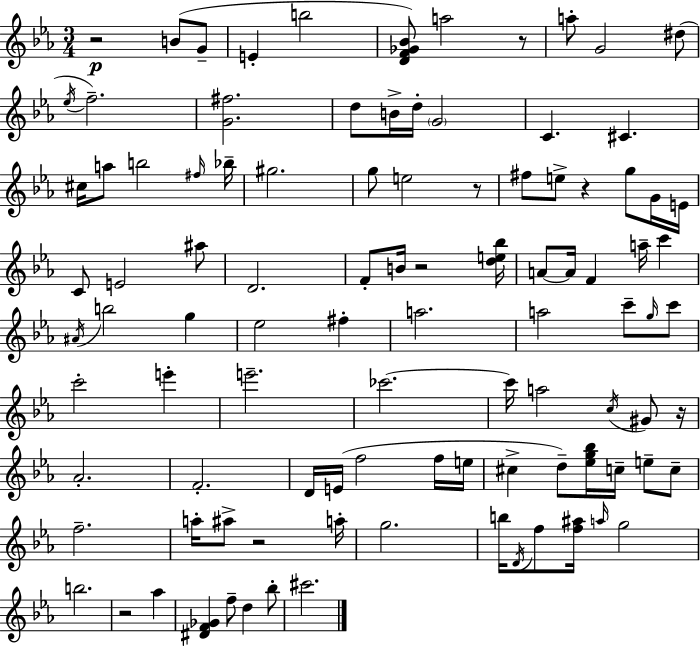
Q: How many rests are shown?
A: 8